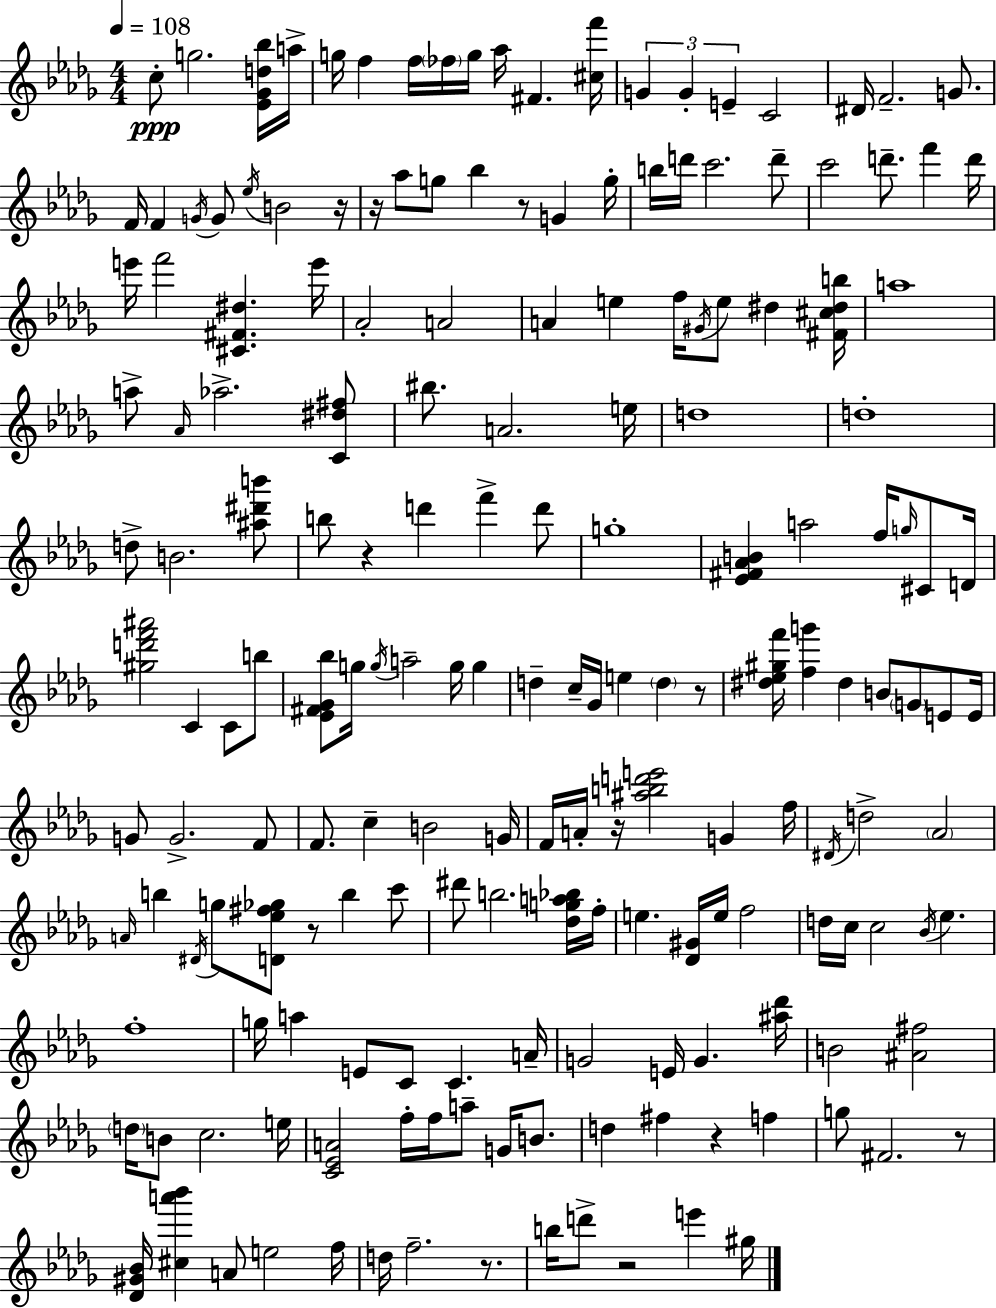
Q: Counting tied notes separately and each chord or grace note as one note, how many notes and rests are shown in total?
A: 182